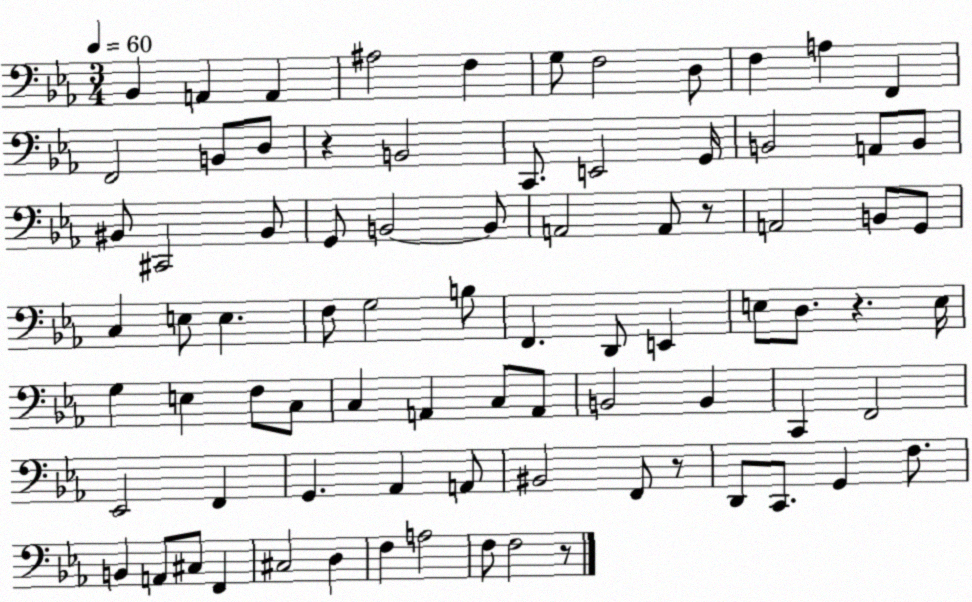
X:1
T:
M:3/4
L:1/8
Q:1/4=60
K:Eb clef=bass
B,,2 =A,,2 =A,,2 | ^A,4 F,2 | G, F,4 D, | F,2 =A,2 F,,2 |
F,,4 =B,, D, | z2 =B,,4 | C,,3/2 =E,,4 G,,/2 | =B,,4 =A,, =B,, |
^B,, ^C,,4 ^B,, | G,, =B,,4- =B,, | =A,,4 =A,, z | =A,,4 =B,, G,, |
C,2 =E, =E,3 | F, G,4 =B, | F,,3 D,, =E,,2 | =E, D,3/2 z3 =E,/2 |
G,2 =E,2 F, C, | C,2 =A,,2 C, =A,, | =B,,4 =B,,2 | C,,2 F,,4 |
E,,4 F,,2 | G,,3 A,,2 =A,, | ^B,,4 F,, z | D,, C,,3/2 G,,2 F,3/2 |
=B,,2 =A,, ^C, F,,2 | ^C,4 D,2 | F,2 =A,4 | F, F,4 z |]